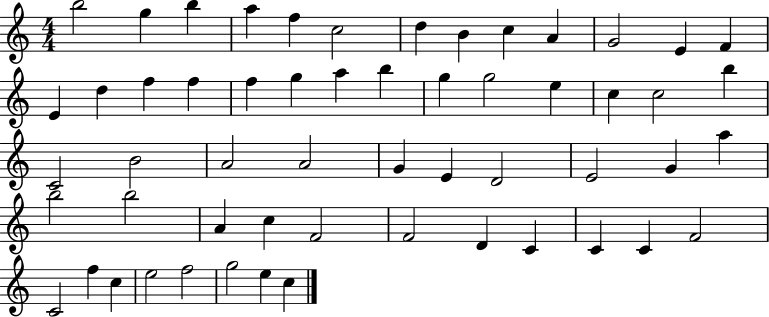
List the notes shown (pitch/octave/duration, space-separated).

B5/h G5/q B5/q A5/q F5/q C5/h D5/q B4/q C5/q A4/q G4/h E4/q F4/q E4/q D5/q F5/q F5/q F5/q G5/q A5/q B5/q G5/q G5/h E5/q C5/q C5/h B5/q C4/h B4/h A4/h A4/h G4/q E4/q D4/h E4/h G4/q A5/q B5/h B5/h A4/q C5/q F4/h F4/h D4/q C4/q C4/q C4/q F4/h C4/h F5/q C5/q E5/h F5/h G5/h E5/q C5/q